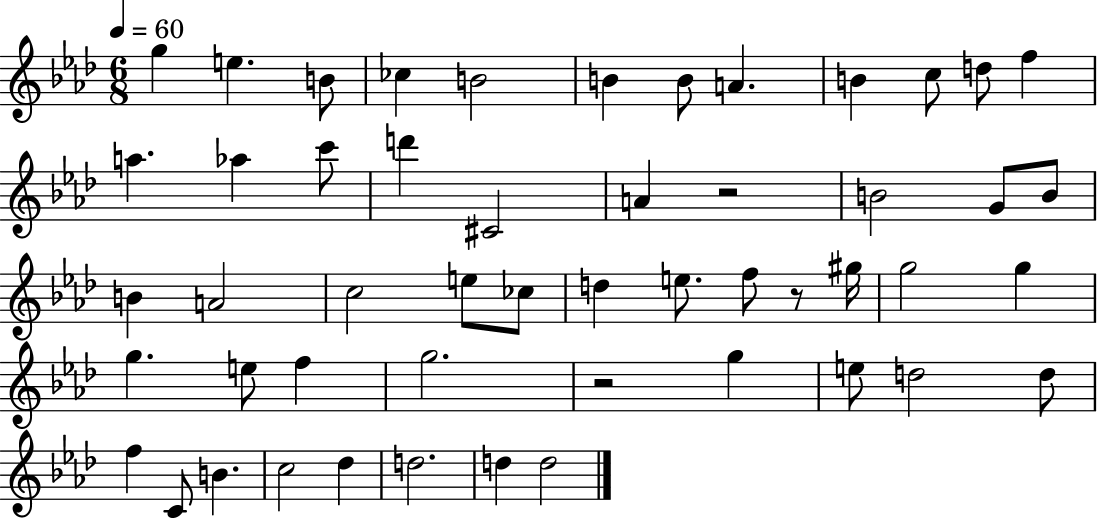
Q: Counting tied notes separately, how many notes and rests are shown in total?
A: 51